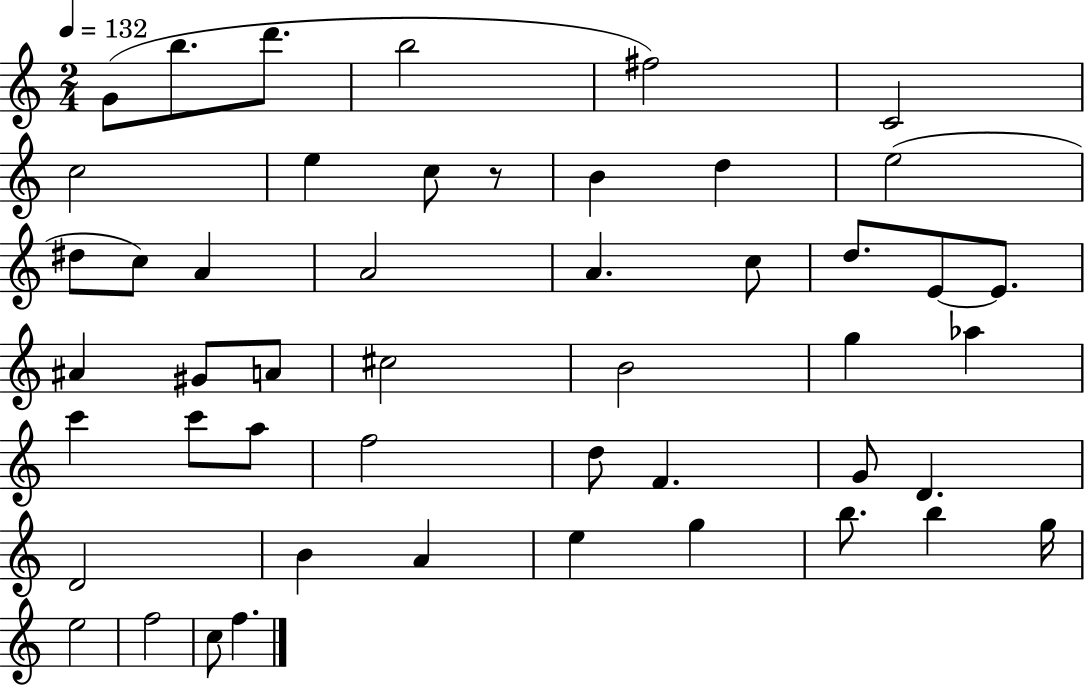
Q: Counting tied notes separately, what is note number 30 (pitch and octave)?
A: C6